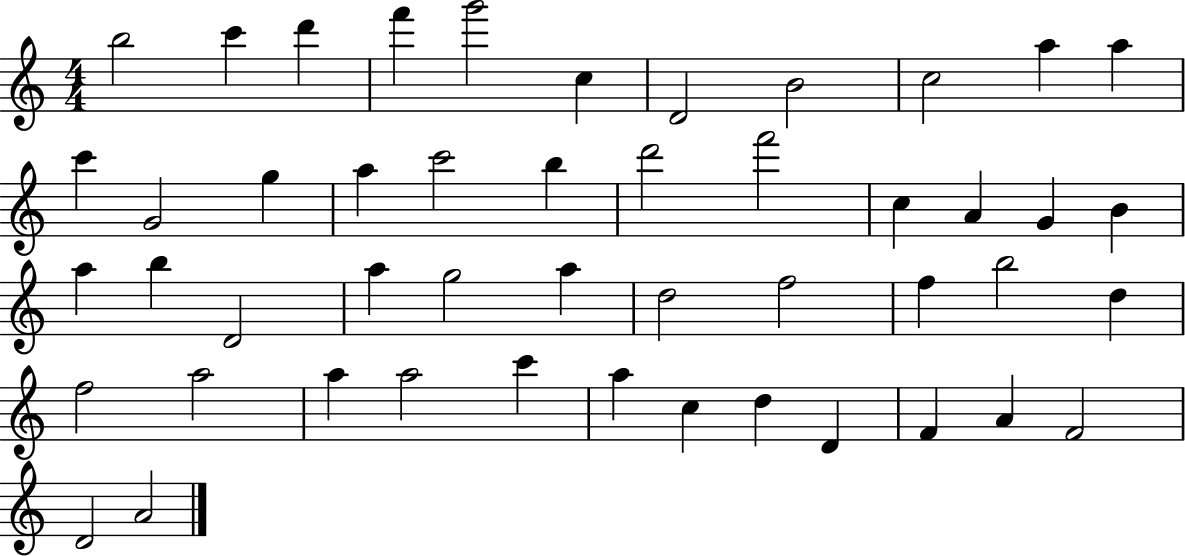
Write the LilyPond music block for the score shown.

{
  \clef treble
  \numericTimeSignature
  \time 4/4
  \key c \major
  b''2 c'''4 d'''4 | f'''4 g'''2 c''4 | d'2 b'2 | c''2 a''4 a''4 | \break c'''4 g'2 g''4 | a''4 c'''2 b''4 | d'''2 f'''2 | c''4 a'4 g'4 b'4 | \break a''4 b''4 d'2 | a''4 g''2 a''4 | d''2 f''2 | f''4 b''2 d''4 | \break f''2 a''2 | a''4 a''2 c'''4 | a''4 c''4 d''4 d'4 | f'4 a'4 f'2 | \break d'2 a'2 | \bar "|."
}